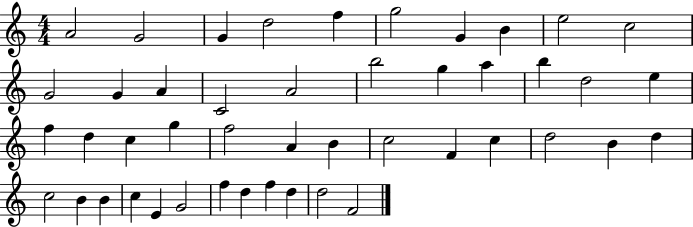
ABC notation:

X:1
T:
M:4/4
L:1/8
K:C
A4 G4 | G2 d4 f2 | g4 G2 B2 | e4 c4 |
G4 G2 A2 | C4 A4 | b4 g2 a2 | b2 d4 e2 |
f2 d2 c2 g2 | f4 A2 B2 | c4 F2 c2 | d4 B2 d2 |
c4 B2 B2 | c2 E2 G4 | f2 d2 f2 d2 | d4 F4 |]